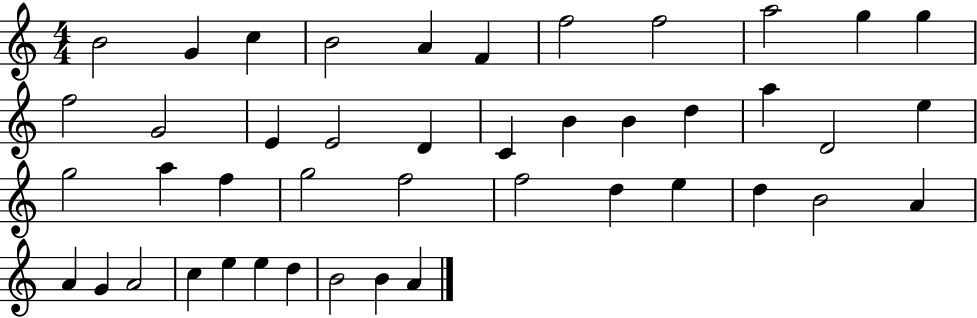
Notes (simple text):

B4/h G4/q C5/q B4/h A4/q F4/q F5/h F5/h A5/h G5/q G5/q F5/h G4/h E4/q E4/h D4/q C4/q B4/q B4/q D5/q A5/q D4/h E5/q G5/h A5/q F5/q G5/h F5/h F5/h D5/q E5/q D5/q B4/h A4/q A4/q G4/q A4/h C5/q E5/q E5/q D5/q B4/h B4/q A4/q